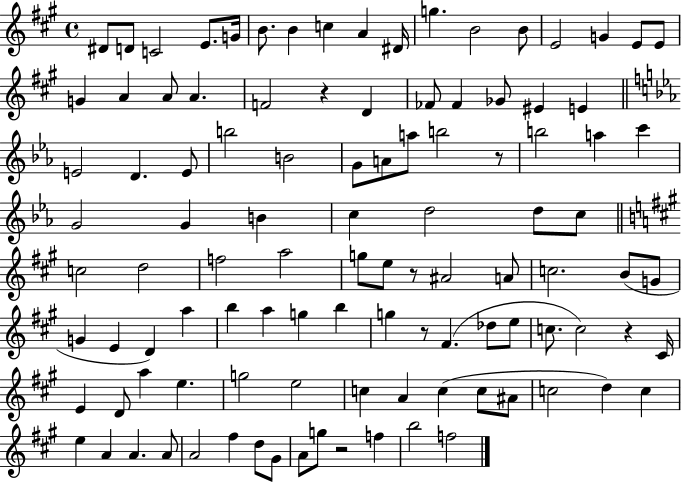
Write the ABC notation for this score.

X:1
T:
M:C
L:1/8
K:A
^D =D =C4 E3/2 =G/2 | B3/2 B2 =c2 A2 ^D/2 | =g3 B4 B | E4 =G2 E E |
=G2 A2 A A3 | =F4 z2 D2 | _F _F2 _G ^E2 =E2 ||
K:Eb
=E4 D3 =E | =b4 =B4 | G =A =a =b4 z | =b4 =a2 c'2 |
G4 G2 =B2 | c2 d4 d c ||
K:A
=c4 d4 | =f4 a4 | =g e z ^A4 =A | =c6 (B =G |
=G2 E2 D2) a2 | b2 a2 =g2 b2 | =g2 z (F3 _d e | =c3/2 =c4) z2 ^C/2 |
E2 D a2 e3 | =g4 e4 | =c2 A2 (=c2 =c ^A | =c4 d2) =c2 |
e2 A2 A3 A | A4 f2 d G | A =g z4 =f2 | b4 =f4 |]